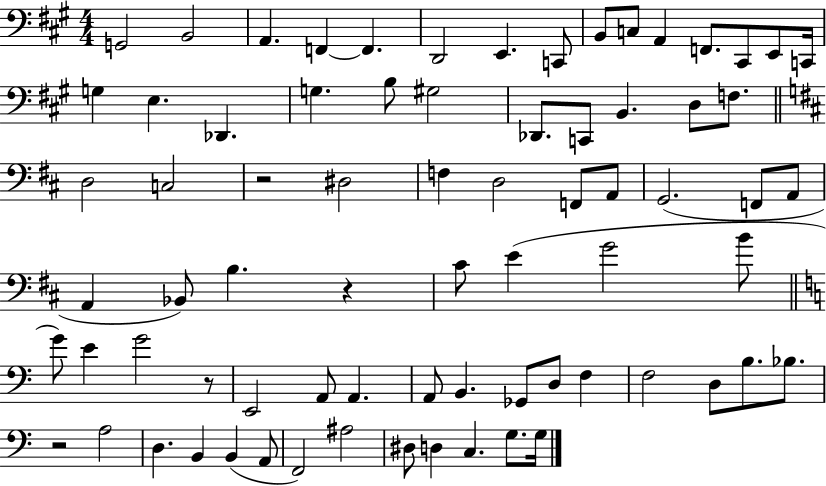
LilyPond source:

{
  \clef bass
  \numericTimeSignature
  \time 4/4
  \key a \major
  g,2 b,2 | a,4. f,4~ f,4. | d,2 e,4. c,8 | b,8 c8 a,4 f,8. cis,8 e,8 c,16 | \break g4 e4. des,4. | g4. b8 gis2 | des,8. c,8 b,4. d8 f8. | \bar "||" \break \key b \minor d2 c2 | r2 dis2 | f4 d2 f,8 a,8 | g,2.( f,8 a,8 | \break a,4 bes,8) b4. r4 | cis'8 e'4( g'2 b'8 | \bar "||" \break \key c \major g'8) e'4 g'2 r8 | e,2 a,8 a,4. | a,8 b,4. ges,8 d8 f4 | f2 d8 b8. bes8. | \break r2 a2 | d4. b,4 b,4( a,8 | f,2) ais2 | dis8 d4 c4. g8. g16 | \break \bar "|."
}